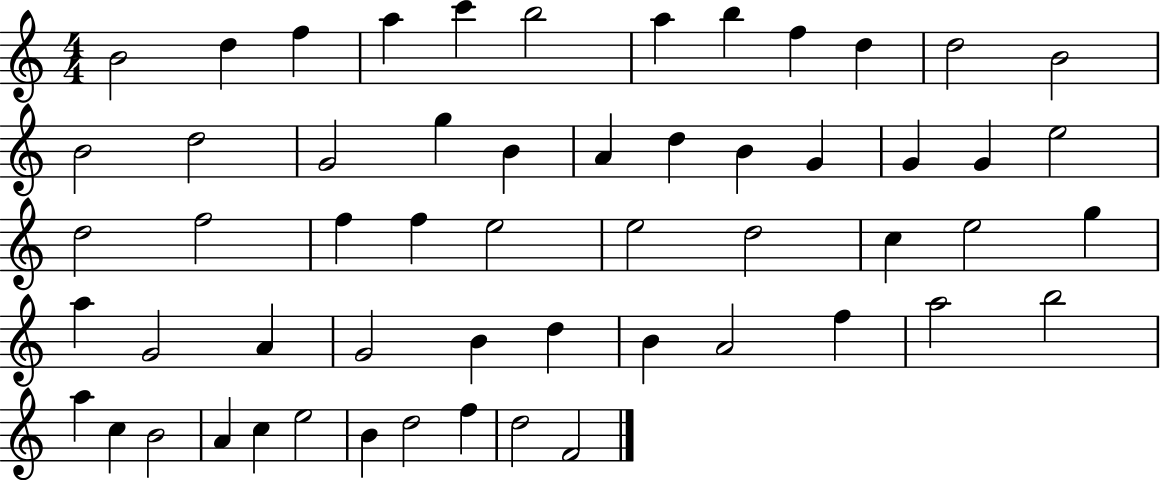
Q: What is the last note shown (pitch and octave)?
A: F4